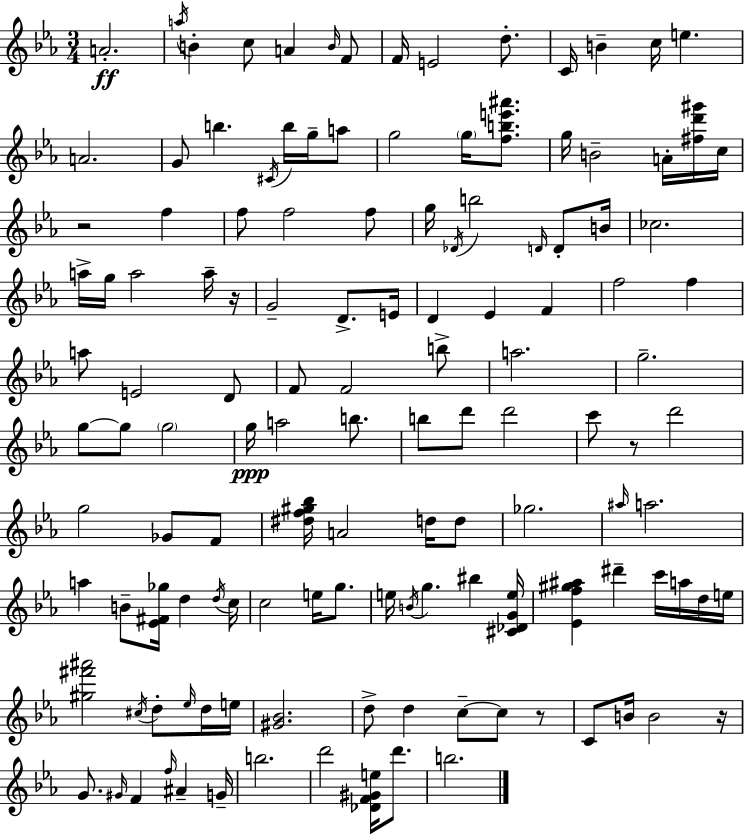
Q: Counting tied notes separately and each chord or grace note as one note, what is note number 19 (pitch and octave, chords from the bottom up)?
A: B5